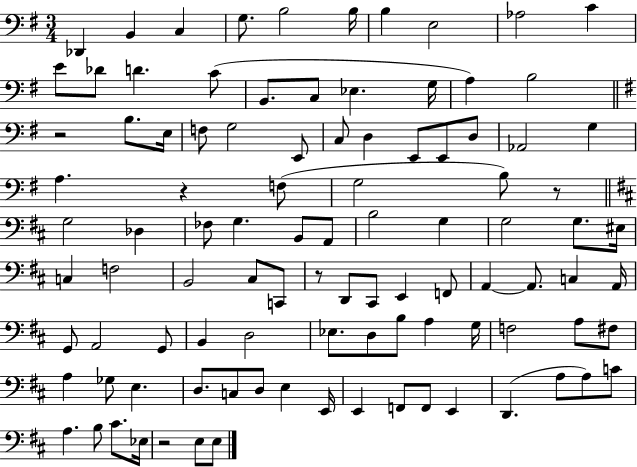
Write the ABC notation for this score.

X:1
T:
M:3/4
L:1/8
K:G clef=bass
_D,,2 B,,2 C,2 | G,3/2 B,4 B,/2 | B,2 E,4 | _A,4 C2 |
E _D =D3 (C | B,,3/2 C, _E,3 G,/2 | A,2) B,4 ||
K:Em clef=bass
z4 B,3/2 E,/2 | =F, G,4 E,, | C, D,2 E,, E,, D, | _A,,4 G,2 |
A,3 z2 (=F, | G,4 B,) z ||
K:Bm clef=bass
G,4 _D,2 | _F, G,3 B,, A,, | B,4 G,2 | G,4 G,3/2 ^E,/2 |
=C,2 =F,4 | B,,4 C, =C,, | z D,, C,, E,,2 =F,, | A,,2- A,,3/2 =C,2 A,,/2 |
G,, A,,4 G,, | B,,2 D,4 | _E,3/2 D, B, A,2 G,/2 | =F,4 A, ^F, |
A,2 _G, E,3 | D,3/2 =C, D, E,2 E,,/2 | E,,2 =F,, =F,, E,,2 | (D,,3 A, A,) =C |
A,3 B, C3/2 _E,/2 | z4 E, E, |]